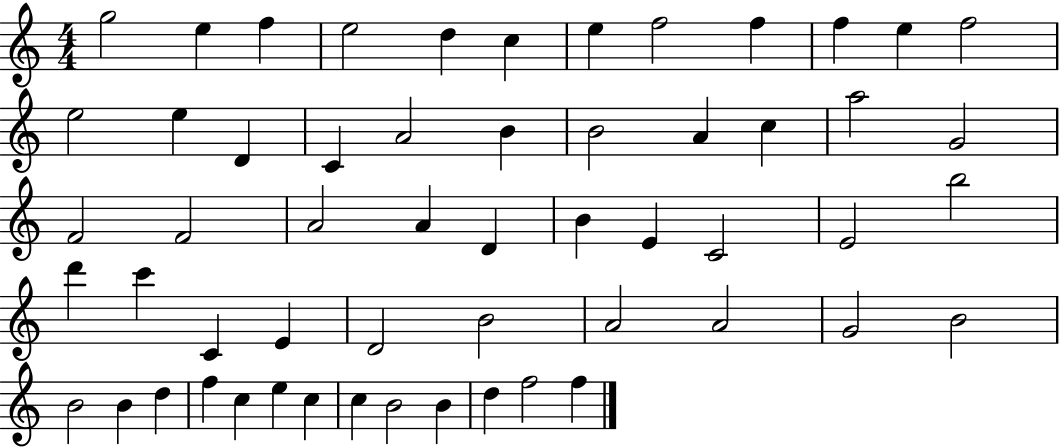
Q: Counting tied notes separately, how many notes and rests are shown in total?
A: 56